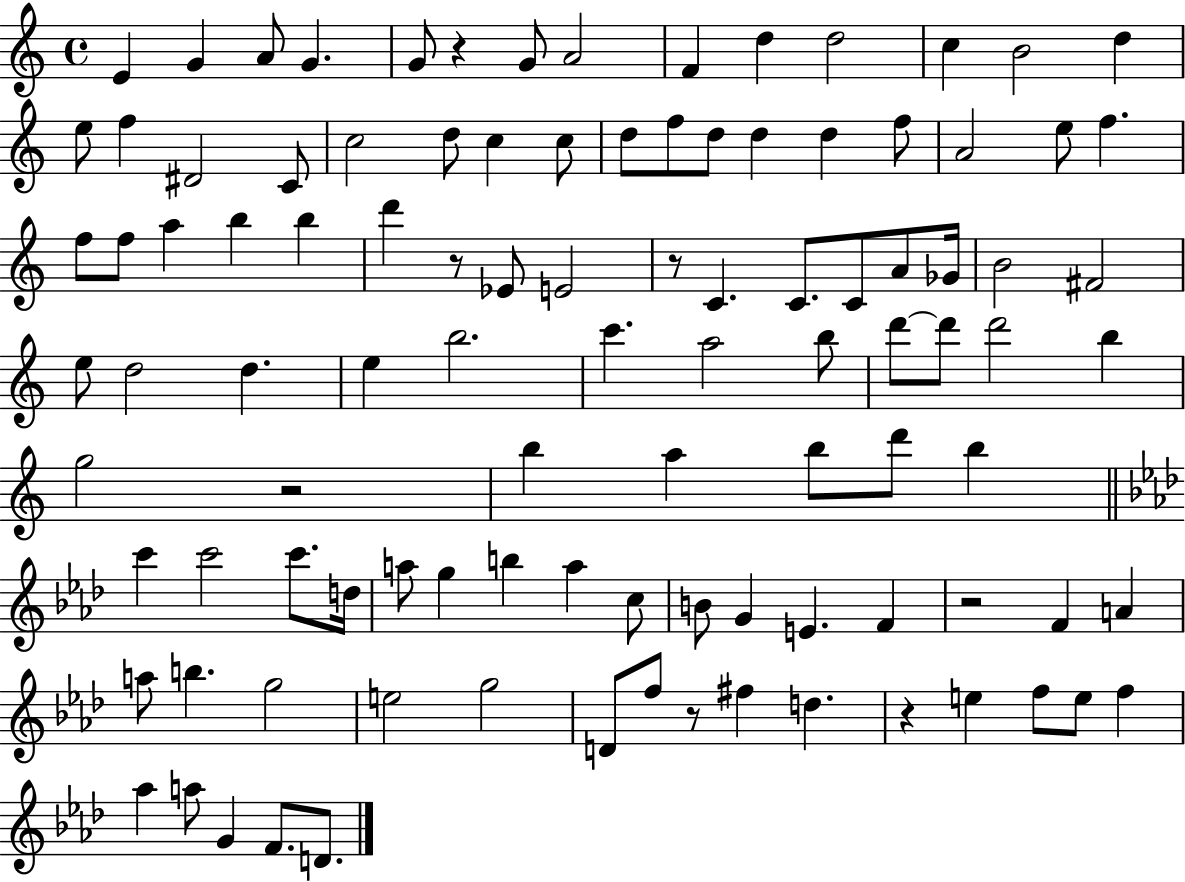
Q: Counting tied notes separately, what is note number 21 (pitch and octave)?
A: C5